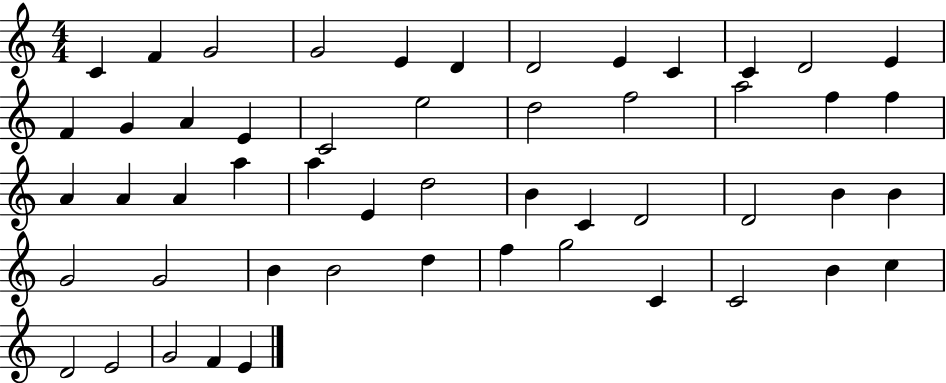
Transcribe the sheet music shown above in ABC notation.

X:1
T:
M:4/4
L:1/8
K:C
C2 F2 G4 | G4 E2 D2 | D4 E2 C2 | C2 D4 E2 |
F2 G2 A2 E2 | C4 e4 | d4 f4 | a4 f2 f2 |
A2 A2 A2 a2 | a2 E2 d4 | B2 C2 D4 | D4 B2 B2 |
G4 G4 | B2 B4 d2 | f2 g4 C2 | C4 B2 c2 |
D4 E4 | G4 F2 E2 |]